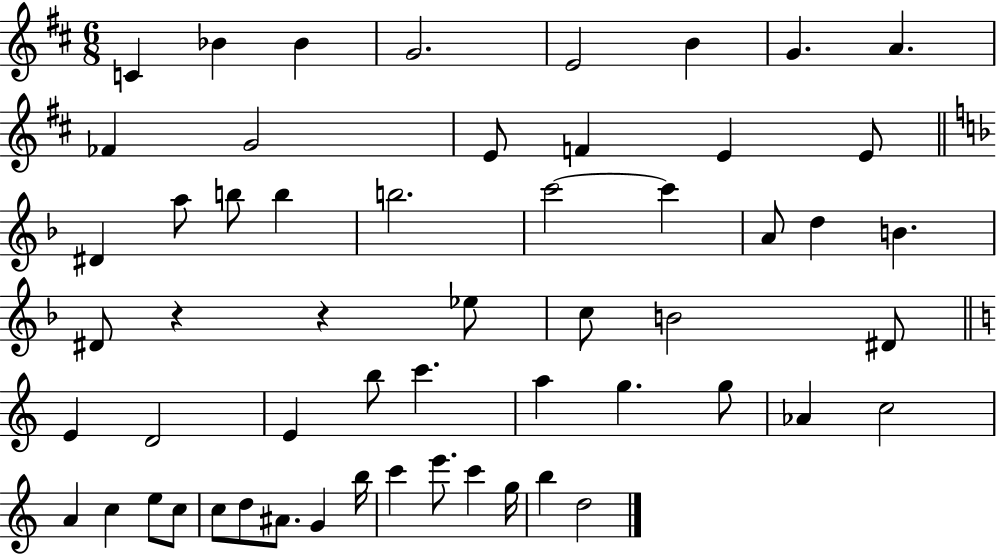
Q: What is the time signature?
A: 6/8